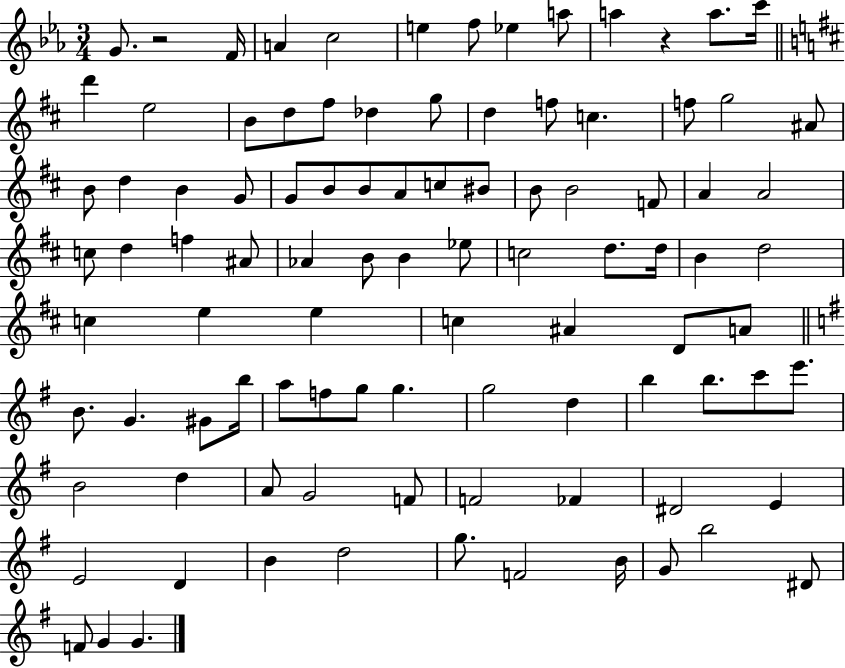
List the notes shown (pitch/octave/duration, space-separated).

G4/e. R/h F4/s A4/q C5/h E5/q F5/e Eb5/q A5/e A5/q R/q A5/e. C6/s D6/q E5/h B4/e D5/e F#5/e Db5/q G5/e D5/q F5/e C5/q. F5/e G5/h A#4/e B4/e D5/q B4/q G4/e G4/e B4/e B4/e A4/e C5/e B#4/e B4/e B4/h F4/e A4/q A4/h C5/e D5/q F5/q A#4/e Ab4/q B4/e B4/q Eb5/e C5/h D5/e. D5/s B4/q D5/h C5/q E5/q E5/q C5/q A#4/q D4/e A4/e B4/e. G4/q. G#4/e B5/s A5/e F5/e G5/e G5/q. G5/h D5/q B5/q B5/e. C6/e E6/e. B4/h D5/q A4/e G4/h F4/e F4/h Fb4/q D#4/h E4/q E4/h D4/q B4/q D5/h G5/e. F4/h B4/s G4/e B5/h D#4/e F4/e G4/q G4/q.